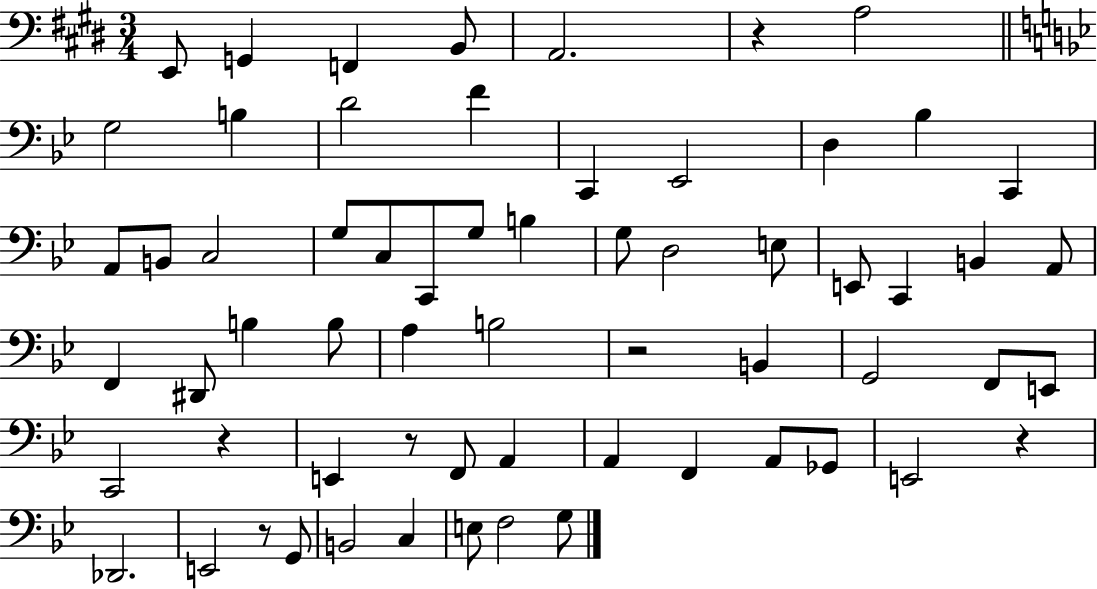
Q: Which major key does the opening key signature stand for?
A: E major